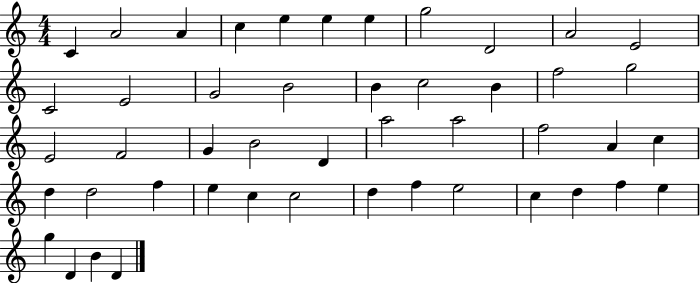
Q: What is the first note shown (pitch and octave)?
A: C4